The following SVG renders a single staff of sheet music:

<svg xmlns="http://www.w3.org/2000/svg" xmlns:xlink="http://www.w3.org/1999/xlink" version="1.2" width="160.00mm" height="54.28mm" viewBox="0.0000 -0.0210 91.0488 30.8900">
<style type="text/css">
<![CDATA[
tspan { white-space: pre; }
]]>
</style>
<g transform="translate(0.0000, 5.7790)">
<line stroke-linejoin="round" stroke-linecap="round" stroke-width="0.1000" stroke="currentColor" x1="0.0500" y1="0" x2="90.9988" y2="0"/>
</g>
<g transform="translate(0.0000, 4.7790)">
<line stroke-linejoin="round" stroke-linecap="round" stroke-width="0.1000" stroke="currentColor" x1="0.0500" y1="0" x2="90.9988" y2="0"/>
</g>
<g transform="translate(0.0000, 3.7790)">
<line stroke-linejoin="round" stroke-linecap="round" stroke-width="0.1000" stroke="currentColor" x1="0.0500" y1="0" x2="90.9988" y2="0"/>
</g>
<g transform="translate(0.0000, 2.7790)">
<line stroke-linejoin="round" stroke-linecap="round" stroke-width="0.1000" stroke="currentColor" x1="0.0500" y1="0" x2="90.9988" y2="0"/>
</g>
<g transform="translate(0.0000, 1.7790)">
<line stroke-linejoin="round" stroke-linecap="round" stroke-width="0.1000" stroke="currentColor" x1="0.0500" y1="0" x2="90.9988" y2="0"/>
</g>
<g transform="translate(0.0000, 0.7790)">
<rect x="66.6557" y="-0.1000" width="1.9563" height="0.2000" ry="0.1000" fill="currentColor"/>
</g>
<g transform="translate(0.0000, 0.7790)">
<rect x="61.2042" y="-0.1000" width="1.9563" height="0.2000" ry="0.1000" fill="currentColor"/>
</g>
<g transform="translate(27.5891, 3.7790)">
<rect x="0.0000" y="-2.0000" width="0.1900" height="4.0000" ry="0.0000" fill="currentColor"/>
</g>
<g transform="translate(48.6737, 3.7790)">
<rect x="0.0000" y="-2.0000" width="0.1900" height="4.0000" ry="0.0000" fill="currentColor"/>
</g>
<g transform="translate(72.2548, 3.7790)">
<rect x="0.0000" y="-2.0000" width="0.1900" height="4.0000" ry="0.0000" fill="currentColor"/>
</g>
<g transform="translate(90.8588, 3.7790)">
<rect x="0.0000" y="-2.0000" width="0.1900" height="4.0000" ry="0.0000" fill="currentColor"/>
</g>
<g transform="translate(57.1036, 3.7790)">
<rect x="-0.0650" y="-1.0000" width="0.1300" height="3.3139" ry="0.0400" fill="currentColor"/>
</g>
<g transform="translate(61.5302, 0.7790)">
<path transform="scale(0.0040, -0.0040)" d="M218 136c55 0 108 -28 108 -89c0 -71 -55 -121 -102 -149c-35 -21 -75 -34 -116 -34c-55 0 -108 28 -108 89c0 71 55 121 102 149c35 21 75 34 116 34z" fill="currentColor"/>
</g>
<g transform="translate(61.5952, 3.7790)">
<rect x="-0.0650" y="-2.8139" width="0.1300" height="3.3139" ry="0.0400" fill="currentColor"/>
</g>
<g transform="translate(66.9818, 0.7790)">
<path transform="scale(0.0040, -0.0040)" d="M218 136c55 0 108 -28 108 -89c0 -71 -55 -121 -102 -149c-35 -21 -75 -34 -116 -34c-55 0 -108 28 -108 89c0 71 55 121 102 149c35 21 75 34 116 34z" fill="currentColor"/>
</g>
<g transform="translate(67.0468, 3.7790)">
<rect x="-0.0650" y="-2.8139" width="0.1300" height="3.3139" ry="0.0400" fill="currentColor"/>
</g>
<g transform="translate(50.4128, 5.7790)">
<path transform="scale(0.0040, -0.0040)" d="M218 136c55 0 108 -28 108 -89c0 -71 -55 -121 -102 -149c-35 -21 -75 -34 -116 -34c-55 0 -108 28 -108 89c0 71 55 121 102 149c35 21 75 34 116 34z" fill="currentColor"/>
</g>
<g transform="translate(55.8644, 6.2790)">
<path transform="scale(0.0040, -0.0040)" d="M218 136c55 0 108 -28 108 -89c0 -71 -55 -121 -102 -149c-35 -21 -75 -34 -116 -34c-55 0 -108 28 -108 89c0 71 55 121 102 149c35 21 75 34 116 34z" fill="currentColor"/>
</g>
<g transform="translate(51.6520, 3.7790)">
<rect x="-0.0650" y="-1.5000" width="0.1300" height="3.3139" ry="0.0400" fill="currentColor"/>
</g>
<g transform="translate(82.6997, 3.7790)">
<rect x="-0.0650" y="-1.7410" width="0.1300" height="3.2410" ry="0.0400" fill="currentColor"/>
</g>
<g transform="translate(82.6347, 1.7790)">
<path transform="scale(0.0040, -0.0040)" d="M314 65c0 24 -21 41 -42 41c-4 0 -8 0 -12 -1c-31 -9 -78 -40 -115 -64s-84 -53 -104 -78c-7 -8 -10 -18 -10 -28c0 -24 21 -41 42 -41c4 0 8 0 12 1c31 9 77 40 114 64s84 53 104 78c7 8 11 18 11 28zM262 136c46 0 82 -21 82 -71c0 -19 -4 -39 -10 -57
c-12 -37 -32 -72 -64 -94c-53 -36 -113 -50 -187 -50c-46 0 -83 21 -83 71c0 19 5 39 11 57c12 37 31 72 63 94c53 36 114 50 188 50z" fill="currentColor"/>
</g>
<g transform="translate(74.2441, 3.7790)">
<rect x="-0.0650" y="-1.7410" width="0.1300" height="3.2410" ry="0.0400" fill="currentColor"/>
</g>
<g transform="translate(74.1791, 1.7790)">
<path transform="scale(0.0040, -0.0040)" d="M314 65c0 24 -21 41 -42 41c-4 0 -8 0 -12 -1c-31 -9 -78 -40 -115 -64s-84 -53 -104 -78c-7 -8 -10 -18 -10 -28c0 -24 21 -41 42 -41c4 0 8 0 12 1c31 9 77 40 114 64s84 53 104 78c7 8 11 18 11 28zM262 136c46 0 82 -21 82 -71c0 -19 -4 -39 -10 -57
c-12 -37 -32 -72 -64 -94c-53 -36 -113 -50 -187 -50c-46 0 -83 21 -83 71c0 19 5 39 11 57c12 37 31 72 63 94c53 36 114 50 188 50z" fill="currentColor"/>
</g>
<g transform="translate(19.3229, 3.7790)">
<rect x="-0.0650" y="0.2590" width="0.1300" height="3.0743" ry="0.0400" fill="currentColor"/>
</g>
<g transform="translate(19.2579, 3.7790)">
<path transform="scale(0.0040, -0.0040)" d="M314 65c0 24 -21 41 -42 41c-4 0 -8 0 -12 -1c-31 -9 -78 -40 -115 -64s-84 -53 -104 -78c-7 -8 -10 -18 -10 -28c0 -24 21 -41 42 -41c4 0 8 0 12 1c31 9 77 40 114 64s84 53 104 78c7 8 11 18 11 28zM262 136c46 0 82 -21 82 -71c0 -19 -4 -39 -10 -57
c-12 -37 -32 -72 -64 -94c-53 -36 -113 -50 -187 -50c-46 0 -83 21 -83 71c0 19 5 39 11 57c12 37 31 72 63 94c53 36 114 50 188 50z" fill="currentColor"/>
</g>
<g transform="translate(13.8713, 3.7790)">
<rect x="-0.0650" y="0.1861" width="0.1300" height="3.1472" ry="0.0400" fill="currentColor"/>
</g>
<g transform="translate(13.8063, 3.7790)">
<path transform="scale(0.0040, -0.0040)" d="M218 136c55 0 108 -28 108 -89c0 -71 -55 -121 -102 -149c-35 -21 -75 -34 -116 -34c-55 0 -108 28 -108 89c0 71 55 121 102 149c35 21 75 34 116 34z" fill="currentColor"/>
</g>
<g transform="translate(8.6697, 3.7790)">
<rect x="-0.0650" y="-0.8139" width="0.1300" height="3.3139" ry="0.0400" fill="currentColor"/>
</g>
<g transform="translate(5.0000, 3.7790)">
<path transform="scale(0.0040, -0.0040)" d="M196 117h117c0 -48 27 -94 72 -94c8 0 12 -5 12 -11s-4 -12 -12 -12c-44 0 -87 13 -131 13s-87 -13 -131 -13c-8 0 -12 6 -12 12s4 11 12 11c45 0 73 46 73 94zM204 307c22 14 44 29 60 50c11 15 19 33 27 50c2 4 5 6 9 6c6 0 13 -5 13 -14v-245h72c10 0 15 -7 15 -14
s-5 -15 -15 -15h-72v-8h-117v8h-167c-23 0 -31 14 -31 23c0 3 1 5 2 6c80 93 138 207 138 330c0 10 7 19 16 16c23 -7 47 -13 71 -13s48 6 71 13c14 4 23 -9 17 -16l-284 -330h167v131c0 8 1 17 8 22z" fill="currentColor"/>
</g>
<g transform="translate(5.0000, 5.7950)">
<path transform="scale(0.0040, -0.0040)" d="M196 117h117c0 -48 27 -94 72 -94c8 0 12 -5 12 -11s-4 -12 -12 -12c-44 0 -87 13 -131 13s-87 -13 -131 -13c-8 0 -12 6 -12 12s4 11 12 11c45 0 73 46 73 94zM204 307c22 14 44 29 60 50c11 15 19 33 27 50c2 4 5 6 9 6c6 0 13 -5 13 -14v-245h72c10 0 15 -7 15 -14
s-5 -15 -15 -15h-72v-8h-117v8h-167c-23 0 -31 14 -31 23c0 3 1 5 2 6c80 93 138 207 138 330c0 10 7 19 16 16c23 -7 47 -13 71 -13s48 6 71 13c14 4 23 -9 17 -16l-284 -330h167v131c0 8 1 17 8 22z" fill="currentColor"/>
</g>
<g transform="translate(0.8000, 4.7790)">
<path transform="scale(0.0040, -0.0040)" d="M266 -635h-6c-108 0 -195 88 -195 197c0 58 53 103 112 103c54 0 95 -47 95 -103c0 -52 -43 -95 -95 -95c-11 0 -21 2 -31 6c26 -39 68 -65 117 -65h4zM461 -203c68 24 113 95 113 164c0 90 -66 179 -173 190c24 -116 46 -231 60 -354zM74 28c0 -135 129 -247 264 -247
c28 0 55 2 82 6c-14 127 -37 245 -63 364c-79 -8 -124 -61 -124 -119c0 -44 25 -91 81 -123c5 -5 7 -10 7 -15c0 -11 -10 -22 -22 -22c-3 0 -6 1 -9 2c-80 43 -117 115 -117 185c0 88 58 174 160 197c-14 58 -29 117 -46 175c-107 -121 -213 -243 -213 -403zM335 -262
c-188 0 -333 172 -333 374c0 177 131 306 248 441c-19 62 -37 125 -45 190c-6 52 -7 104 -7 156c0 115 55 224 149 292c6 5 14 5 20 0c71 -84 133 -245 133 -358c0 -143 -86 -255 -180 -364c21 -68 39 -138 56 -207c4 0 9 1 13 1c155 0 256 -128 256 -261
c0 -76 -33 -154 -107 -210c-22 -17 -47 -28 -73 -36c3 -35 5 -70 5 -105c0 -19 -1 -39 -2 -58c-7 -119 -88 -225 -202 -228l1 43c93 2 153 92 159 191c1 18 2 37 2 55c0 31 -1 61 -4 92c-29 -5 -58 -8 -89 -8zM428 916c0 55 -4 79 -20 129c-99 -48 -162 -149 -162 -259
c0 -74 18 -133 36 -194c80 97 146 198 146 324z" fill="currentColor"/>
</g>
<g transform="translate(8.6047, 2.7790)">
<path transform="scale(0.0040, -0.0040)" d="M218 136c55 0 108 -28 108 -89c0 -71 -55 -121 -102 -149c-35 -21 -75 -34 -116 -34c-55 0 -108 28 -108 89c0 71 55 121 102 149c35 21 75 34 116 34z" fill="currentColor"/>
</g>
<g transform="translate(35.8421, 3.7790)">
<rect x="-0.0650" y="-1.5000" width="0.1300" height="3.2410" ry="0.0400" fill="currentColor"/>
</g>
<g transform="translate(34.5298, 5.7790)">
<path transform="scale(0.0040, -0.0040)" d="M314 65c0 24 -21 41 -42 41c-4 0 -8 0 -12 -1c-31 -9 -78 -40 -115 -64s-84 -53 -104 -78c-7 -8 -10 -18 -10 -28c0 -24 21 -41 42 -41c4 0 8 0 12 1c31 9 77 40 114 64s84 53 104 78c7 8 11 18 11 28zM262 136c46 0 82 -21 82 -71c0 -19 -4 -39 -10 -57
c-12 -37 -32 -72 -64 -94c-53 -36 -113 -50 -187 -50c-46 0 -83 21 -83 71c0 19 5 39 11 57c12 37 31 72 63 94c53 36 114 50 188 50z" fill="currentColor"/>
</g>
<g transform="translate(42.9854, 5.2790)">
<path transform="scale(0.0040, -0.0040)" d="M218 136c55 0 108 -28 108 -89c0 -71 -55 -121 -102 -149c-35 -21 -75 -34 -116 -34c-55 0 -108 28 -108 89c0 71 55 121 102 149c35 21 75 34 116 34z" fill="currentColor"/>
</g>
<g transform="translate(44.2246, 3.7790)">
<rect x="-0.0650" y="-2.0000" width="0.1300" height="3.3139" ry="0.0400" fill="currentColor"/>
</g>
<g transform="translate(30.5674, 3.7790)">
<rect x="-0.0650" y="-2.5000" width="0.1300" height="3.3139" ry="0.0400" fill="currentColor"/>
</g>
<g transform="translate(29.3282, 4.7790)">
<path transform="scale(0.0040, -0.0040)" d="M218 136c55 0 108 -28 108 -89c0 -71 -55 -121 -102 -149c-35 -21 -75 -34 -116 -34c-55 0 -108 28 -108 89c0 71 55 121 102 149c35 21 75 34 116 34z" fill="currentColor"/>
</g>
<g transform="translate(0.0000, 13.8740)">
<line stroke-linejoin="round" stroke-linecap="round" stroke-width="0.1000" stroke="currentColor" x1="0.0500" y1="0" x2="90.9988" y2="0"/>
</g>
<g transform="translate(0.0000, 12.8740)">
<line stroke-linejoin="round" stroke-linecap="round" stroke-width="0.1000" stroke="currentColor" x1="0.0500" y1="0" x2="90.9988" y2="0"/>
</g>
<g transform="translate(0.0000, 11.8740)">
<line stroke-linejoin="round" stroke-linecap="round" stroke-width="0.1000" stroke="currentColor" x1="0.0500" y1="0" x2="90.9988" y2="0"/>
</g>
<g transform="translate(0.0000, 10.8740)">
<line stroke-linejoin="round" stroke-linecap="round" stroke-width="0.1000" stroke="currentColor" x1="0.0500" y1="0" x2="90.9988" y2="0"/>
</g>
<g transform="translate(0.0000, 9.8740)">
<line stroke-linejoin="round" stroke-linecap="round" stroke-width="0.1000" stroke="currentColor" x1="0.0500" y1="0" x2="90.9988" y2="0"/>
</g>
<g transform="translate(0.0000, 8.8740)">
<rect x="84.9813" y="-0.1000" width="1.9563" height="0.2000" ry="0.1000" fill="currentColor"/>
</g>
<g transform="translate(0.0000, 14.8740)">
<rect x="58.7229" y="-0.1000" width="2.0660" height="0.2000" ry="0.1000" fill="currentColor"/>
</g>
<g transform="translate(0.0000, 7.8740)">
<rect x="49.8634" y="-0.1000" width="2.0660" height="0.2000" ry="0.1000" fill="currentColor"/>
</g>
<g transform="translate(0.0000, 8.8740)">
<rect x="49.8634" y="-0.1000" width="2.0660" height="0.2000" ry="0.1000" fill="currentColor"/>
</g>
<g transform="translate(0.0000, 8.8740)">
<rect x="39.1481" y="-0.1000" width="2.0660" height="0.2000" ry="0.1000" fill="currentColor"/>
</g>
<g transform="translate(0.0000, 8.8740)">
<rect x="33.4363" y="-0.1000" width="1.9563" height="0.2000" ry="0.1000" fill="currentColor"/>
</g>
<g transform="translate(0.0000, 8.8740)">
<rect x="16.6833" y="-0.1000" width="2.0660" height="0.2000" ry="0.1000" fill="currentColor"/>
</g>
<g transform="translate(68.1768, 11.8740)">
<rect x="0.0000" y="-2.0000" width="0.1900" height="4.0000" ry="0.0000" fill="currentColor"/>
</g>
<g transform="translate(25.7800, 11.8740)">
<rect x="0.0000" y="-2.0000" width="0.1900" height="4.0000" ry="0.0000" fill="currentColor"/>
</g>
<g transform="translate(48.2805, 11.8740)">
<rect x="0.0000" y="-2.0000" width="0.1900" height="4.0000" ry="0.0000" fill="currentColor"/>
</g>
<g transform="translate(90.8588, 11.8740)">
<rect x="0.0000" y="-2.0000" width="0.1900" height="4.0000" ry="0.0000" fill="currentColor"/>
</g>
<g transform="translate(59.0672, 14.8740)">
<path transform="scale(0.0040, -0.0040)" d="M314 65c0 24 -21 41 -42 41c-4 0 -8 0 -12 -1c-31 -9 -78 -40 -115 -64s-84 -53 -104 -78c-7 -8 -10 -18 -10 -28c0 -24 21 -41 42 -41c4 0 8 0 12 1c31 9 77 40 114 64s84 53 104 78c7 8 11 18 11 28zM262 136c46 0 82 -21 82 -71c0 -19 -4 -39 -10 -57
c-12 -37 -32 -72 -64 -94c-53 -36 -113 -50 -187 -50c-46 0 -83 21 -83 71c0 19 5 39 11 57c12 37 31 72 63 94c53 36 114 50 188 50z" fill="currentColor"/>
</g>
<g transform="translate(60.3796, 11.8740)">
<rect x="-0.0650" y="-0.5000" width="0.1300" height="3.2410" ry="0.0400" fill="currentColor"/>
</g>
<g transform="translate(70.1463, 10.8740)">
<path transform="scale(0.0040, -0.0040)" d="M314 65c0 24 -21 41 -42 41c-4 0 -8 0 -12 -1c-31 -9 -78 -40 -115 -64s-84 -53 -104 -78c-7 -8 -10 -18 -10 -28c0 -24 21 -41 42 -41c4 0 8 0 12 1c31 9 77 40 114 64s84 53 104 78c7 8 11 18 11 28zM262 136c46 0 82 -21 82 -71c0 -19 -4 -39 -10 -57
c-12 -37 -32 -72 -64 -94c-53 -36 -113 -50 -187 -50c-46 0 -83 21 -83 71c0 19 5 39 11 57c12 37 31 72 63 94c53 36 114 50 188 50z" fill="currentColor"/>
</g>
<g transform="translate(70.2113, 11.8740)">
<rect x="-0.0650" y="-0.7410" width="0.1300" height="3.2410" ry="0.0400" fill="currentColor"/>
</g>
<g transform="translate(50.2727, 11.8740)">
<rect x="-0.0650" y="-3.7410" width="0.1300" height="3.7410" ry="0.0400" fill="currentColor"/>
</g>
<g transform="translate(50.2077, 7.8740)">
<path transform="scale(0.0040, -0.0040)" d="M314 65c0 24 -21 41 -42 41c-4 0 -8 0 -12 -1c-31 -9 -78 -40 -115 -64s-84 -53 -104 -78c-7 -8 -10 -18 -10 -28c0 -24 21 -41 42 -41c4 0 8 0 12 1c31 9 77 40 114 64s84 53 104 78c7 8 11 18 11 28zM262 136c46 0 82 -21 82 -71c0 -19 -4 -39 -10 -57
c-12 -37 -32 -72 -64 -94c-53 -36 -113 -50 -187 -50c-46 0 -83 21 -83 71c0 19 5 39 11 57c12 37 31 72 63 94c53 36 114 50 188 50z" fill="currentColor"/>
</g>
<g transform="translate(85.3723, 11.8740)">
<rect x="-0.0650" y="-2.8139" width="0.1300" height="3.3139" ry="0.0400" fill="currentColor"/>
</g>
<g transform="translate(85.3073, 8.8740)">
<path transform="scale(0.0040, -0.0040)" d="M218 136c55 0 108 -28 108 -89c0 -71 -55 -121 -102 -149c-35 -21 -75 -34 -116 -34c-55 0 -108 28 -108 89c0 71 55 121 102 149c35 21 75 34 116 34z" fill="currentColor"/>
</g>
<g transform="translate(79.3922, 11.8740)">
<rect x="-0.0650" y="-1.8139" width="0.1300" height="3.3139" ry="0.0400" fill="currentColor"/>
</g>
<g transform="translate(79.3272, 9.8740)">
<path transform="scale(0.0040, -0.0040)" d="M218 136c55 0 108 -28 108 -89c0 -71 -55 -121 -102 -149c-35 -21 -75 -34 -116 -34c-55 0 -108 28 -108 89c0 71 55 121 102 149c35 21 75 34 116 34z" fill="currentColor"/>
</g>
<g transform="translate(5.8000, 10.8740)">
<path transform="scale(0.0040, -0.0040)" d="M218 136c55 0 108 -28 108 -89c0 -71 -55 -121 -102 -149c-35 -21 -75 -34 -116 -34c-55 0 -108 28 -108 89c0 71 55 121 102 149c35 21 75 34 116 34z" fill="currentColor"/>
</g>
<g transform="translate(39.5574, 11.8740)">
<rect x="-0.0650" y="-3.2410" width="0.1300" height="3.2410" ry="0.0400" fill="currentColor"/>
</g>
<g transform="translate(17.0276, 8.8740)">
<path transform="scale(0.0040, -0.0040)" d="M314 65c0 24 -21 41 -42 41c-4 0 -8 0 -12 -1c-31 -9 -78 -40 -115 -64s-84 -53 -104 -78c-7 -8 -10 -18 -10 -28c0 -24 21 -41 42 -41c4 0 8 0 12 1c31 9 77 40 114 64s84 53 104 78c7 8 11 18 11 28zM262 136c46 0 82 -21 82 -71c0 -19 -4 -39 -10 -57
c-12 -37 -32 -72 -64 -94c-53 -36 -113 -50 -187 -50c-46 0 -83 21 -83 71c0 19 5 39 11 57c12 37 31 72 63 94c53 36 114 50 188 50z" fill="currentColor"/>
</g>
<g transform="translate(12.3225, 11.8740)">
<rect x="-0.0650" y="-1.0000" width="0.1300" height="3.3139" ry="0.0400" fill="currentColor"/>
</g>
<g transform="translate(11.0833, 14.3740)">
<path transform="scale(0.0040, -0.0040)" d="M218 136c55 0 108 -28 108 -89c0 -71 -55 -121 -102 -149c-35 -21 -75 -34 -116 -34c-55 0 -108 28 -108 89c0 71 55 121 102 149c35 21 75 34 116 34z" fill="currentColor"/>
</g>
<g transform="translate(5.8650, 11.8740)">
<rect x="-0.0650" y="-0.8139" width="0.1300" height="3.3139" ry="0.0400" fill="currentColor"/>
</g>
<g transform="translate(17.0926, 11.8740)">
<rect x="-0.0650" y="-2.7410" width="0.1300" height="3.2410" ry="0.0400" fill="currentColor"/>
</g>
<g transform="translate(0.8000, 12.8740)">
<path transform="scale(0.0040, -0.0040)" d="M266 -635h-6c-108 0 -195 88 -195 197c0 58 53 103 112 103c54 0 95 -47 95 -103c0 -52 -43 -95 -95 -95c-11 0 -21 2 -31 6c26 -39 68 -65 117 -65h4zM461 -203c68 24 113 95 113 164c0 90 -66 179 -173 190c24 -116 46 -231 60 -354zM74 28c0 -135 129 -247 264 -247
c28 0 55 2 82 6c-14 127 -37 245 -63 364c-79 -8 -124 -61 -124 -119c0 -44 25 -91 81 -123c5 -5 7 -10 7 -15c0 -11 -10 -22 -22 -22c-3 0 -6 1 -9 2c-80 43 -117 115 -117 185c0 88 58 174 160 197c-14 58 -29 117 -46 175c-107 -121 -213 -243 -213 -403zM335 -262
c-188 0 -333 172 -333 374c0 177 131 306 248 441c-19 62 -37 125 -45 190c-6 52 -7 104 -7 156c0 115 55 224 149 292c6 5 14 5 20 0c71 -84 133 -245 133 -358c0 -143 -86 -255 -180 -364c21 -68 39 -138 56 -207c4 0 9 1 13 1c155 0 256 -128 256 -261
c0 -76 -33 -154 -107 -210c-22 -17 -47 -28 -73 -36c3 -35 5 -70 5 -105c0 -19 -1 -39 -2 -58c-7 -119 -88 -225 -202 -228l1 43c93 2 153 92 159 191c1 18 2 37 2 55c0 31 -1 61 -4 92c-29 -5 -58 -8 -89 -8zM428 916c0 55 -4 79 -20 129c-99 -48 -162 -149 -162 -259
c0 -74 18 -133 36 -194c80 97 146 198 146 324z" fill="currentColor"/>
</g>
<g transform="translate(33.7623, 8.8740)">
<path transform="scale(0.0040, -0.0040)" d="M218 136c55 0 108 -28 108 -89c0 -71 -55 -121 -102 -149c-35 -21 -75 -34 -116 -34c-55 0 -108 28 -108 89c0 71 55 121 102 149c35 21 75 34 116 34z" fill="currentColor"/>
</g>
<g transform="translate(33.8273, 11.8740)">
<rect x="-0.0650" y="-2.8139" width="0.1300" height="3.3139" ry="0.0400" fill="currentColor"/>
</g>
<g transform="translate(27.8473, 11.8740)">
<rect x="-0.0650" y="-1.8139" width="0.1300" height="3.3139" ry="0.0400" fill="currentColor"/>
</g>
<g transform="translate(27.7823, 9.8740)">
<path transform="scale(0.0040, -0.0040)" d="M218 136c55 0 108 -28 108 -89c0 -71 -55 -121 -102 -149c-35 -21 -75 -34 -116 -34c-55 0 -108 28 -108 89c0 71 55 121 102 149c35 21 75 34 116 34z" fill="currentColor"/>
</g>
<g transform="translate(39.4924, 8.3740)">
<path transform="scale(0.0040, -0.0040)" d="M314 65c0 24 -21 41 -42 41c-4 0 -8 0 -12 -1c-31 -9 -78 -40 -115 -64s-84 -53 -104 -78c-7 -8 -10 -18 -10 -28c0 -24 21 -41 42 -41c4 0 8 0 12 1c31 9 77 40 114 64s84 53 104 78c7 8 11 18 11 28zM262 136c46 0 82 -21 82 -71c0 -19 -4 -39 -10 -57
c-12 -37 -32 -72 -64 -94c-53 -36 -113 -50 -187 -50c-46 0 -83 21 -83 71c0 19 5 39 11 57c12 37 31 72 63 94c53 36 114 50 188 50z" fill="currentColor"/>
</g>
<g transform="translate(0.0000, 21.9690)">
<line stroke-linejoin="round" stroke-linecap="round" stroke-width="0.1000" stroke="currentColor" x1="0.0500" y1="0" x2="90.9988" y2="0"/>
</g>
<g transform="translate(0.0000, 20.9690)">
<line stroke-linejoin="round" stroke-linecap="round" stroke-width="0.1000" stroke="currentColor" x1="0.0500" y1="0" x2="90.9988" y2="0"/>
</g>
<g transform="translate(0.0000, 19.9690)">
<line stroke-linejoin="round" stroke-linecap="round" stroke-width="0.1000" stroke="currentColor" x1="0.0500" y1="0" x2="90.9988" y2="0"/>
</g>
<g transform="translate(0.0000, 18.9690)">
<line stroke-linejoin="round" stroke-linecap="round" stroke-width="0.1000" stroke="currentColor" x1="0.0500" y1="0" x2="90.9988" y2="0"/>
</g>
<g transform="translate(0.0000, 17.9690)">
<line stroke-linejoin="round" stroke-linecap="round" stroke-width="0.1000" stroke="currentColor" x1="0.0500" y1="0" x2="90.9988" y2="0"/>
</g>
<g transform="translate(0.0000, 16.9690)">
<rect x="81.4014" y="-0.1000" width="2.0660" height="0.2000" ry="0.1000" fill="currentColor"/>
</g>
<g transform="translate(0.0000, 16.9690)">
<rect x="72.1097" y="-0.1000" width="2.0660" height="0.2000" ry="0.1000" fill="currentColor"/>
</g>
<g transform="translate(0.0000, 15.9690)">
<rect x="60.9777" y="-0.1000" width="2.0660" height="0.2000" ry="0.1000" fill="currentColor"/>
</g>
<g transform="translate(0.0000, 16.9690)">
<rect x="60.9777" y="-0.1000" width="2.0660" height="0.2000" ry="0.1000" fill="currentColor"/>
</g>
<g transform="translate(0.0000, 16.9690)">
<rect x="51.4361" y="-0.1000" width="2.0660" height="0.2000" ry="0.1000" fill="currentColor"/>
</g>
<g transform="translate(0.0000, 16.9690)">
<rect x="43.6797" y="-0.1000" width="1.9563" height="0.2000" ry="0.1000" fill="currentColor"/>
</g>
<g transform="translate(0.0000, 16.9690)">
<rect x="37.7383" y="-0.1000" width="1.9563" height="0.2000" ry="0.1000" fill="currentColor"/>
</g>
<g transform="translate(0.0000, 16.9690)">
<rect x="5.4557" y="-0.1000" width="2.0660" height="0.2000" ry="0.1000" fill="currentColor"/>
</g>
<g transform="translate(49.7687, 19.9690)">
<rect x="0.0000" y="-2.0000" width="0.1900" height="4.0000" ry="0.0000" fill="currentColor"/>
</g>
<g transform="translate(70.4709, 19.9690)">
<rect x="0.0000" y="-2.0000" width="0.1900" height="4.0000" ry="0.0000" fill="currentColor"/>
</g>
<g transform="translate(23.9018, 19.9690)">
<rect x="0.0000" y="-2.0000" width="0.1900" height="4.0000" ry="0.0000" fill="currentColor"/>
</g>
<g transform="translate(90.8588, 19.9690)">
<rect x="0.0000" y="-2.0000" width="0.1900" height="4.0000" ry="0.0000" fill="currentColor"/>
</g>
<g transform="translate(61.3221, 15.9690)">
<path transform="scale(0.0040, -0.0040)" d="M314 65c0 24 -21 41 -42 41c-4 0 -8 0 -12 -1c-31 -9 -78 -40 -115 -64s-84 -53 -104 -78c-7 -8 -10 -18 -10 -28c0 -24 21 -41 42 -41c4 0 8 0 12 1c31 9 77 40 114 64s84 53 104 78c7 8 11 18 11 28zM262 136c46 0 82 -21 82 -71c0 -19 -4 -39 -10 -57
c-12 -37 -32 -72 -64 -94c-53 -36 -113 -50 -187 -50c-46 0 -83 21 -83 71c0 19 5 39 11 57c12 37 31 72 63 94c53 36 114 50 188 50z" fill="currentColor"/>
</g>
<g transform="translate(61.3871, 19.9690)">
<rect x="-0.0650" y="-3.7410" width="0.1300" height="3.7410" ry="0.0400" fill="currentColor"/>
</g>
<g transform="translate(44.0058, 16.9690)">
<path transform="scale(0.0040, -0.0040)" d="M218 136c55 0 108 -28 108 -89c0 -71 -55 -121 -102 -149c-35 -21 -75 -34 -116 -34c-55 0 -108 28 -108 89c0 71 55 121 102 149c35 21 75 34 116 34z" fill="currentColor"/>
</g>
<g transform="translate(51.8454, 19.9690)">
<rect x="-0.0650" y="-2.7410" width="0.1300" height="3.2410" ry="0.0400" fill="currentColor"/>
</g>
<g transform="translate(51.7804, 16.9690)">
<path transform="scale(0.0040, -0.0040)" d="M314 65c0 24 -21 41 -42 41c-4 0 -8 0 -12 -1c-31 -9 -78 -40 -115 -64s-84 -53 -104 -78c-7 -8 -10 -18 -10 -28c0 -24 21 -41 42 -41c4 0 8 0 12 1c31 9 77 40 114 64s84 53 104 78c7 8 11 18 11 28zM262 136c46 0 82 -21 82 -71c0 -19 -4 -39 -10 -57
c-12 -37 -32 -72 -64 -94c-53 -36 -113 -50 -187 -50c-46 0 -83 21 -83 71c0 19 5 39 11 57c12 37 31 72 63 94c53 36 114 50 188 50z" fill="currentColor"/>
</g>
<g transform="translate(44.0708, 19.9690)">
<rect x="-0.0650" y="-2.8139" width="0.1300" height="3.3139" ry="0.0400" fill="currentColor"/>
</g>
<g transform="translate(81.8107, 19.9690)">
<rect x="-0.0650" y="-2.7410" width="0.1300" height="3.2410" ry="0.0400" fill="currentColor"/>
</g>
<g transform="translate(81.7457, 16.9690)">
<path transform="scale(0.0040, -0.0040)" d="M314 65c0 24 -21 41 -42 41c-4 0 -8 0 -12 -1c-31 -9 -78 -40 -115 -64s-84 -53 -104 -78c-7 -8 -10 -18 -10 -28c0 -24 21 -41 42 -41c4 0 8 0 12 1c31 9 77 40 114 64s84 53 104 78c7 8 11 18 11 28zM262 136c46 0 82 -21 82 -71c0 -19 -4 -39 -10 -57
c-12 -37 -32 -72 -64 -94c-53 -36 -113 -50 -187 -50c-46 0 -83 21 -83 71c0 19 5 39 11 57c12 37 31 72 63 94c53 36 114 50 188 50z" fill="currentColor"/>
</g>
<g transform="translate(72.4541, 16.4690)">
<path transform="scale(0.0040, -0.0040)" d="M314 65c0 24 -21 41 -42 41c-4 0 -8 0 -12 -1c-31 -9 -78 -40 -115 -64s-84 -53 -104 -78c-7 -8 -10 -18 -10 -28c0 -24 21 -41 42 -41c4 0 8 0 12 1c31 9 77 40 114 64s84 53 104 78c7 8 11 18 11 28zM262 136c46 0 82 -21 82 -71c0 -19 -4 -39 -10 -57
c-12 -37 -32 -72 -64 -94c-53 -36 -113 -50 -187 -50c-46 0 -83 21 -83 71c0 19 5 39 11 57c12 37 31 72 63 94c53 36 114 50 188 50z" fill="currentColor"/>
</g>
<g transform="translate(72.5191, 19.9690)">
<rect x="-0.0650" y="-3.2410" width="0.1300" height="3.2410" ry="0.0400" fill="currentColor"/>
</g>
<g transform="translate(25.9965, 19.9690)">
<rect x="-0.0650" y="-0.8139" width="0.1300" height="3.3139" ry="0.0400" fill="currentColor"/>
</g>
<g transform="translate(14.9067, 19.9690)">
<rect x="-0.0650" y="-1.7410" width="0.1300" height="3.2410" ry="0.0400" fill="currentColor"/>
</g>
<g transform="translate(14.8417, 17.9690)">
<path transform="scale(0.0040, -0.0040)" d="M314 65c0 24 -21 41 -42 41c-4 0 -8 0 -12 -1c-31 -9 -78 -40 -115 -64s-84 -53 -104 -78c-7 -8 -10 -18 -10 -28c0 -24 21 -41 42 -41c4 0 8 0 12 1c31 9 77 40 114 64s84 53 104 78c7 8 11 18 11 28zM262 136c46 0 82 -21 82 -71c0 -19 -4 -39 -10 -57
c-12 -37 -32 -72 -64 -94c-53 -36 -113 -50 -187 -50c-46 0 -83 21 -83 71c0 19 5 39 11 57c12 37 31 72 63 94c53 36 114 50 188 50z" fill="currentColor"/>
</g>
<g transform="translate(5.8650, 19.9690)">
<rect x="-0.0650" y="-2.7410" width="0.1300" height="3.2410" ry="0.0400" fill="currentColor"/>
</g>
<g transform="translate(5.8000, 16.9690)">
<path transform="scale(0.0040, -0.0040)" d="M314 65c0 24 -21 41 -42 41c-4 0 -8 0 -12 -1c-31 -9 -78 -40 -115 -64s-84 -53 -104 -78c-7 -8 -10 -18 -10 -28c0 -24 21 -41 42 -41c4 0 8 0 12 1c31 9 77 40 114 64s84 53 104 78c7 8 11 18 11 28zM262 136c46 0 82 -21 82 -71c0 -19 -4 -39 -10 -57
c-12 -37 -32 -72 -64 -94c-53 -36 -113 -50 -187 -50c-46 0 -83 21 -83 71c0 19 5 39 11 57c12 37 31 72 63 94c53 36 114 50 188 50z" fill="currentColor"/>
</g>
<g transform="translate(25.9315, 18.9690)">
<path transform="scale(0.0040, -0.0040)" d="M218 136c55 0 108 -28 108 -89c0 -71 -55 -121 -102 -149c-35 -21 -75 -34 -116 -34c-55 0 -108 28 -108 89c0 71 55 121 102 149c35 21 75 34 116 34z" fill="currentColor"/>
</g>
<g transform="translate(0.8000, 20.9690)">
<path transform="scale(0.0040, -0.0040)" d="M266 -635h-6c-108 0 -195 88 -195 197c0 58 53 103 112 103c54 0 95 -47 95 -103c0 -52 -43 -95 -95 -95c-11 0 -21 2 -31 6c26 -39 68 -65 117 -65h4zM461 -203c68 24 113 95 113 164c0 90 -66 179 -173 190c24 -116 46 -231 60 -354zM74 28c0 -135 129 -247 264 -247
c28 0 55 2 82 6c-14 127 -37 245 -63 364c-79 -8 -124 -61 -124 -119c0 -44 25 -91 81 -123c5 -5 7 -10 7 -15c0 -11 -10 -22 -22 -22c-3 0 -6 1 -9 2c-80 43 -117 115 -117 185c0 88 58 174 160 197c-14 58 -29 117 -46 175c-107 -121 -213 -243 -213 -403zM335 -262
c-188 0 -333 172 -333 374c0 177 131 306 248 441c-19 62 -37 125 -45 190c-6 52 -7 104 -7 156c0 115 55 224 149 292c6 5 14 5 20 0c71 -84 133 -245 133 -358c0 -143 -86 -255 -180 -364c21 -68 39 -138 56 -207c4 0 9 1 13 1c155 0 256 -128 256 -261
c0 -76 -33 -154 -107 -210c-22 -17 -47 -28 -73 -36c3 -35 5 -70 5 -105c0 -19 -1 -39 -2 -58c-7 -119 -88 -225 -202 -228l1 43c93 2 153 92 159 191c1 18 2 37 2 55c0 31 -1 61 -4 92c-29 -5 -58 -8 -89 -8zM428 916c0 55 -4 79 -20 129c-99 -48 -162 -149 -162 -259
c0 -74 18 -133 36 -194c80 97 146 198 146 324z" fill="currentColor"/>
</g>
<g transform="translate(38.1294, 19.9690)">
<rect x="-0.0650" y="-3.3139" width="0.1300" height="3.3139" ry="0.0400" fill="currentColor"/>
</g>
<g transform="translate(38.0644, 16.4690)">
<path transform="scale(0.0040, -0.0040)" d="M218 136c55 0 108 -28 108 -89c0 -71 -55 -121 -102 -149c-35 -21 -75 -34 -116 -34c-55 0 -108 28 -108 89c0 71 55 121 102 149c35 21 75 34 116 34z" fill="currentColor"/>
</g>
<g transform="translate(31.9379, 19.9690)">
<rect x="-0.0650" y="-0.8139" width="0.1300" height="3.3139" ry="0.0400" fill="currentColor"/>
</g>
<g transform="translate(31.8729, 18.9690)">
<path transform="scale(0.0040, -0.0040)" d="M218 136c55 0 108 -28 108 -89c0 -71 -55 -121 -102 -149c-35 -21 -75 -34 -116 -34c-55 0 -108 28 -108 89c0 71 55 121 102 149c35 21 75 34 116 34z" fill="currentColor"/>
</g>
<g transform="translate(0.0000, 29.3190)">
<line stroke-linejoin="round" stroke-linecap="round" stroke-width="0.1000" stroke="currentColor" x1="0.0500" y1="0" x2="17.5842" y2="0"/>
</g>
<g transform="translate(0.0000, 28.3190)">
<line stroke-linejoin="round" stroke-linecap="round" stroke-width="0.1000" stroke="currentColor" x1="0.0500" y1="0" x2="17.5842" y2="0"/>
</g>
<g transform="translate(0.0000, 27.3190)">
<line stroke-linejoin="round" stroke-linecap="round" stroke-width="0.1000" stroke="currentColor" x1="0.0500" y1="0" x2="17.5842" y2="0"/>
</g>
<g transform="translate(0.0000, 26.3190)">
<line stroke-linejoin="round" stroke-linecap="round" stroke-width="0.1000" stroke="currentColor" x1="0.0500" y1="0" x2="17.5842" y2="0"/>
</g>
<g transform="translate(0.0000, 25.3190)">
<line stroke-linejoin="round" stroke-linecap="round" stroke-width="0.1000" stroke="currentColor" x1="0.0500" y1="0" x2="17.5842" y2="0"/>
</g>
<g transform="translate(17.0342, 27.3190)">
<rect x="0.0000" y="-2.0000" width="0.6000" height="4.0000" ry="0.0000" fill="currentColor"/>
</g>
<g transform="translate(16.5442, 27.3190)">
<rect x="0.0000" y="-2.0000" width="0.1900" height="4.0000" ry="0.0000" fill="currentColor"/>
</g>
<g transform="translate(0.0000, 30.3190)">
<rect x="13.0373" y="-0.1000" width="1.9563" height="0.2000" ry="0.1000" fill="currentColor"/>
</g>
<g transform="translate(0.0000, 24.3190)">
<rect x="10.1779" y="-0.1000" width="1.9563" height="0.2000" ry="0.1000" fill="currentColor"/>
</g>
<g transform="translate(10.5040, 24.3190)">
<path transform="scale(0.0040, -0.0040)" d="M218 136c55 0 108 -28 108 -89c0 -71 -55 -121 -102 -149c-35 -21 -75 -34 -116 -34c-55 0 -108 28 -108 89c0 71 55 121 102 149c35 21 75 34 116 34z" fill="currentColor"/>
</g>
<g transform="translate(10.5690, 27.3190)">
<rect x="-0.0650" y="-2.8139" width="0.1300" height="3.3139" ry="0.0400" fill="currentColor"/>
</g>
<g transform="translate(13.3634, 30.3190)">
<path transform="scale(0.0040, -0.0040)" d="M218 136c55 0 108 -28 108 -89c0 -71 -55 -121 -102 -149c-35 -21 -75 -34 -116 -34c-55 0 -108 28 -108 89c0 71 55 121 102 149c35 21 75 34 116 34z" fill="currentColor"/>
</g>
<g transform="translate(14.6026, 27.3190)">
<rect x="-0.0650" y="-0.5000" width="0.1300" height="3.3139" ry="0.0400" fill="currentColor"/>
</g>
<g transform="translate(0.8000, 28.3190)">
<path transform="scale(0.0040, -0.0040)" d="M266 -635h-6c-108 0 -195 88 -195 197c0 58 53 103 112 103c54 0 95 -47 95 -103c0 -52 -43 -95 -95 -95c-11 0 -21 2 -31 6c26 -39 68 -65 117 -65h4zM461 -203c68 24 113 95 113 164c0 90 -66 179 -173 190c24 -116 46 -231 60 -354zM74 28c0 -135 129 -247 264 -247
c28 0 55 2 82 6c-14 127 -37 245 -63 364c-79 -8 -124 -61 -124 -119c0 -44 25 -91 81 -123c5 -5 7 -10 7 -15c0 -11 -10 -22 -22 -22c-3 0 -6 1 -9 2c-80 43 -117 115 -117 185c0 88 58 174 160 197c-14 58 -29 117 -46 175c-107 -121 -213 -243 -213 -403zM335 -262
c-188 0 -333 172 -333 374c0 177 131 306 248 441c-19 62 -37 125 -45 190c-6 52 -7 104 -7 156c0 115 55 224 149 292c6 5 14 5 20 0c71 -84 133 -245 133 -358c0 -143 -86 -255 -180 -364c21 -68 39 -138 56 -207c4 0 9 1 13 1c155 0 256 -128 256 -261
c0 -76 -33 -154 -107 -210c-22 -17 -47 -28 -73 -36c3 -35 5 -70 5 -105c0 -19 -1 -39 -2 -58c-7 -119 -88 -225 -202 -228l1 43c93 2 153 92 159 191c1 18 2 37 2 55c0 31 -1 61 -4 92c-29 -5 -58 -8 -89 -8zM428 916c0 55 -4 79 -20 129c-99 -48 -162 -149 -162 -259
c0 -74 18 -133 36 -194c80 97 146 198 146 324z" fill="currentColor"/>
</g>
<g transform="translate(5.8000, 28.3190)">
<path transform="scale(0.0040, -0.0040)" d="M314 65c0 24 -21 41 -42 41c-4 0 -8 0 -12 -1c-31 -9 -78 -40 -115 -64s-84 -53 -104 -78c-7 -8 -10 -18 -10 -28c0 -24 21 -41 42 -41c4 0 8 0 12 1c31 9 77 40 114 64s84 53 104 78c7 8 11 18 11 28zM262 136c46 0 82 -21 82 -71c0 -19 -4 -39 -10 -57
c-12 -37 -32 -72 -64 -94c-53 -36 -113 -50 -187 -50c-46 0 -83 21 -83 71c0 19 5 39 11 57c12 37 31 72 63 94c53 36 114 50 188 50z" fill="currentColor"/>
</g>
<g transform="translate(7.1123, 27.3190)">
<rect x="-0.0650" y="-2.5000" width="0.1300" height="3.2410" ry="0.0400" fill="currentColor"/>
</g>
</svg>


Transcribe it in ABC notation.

X:1
T:
M:4/4
L:1/8
K:C
d2 B2 B4 | G2 E4 F2 | E2 D2 a2 a2 | f4 f4 |
d2 D2 a4 | f2 a2 b4 | c'4 C4 | d4 f2 a2 |
a4 f4 | d2 d2 b2 a2 | a4 c'4 | b4 a4 |
G4 a2 C2 |]